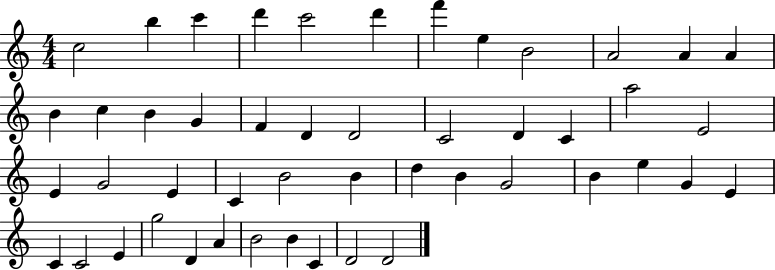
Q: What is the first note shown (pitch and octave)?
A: C5